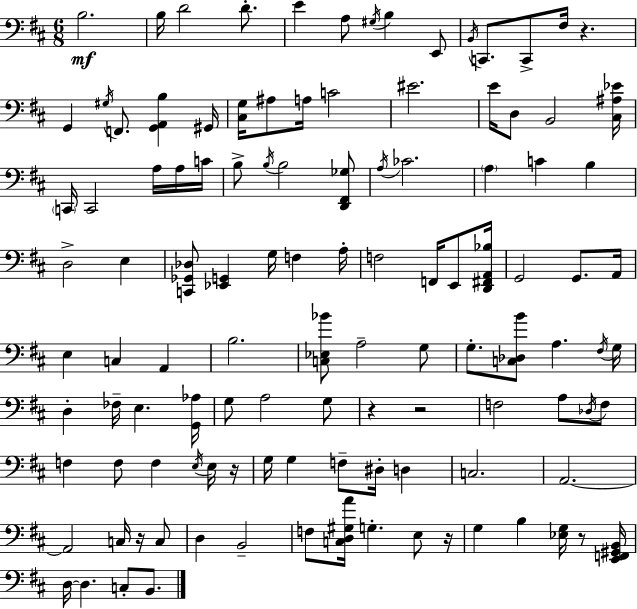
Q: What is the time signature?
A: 6/8